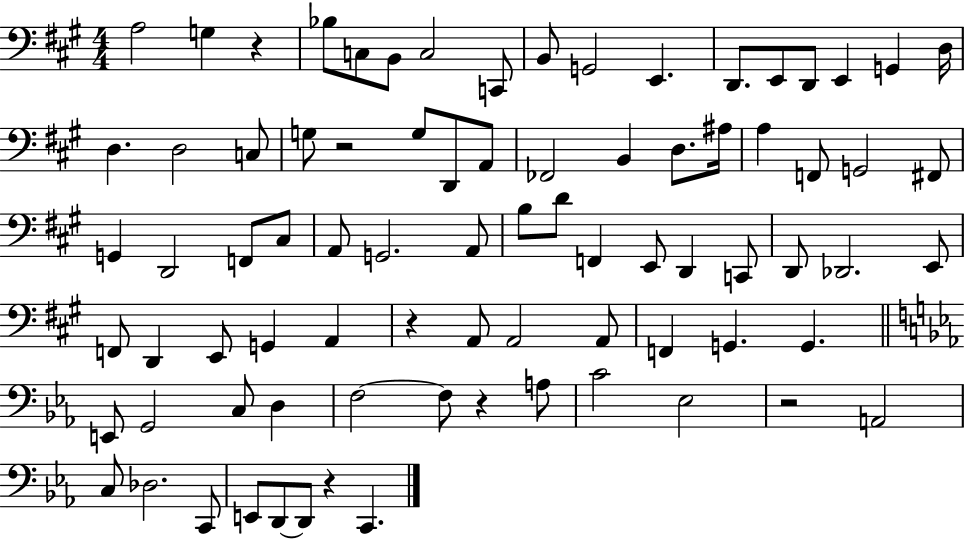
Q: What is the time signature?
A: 4/4